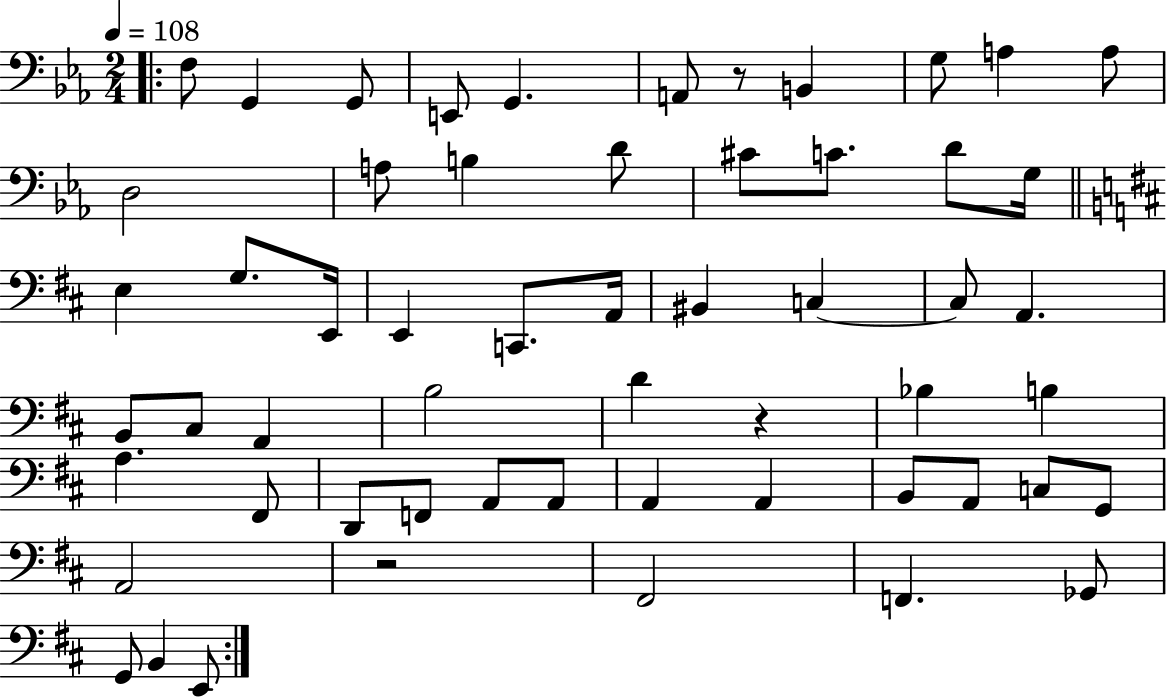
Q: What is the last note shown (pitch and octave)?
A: E2